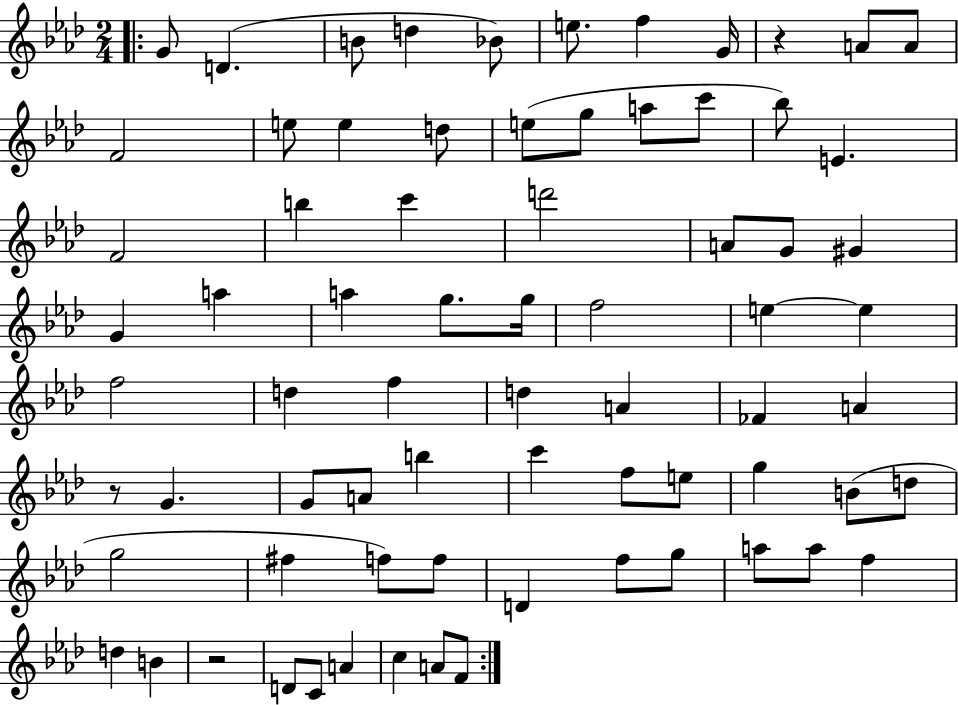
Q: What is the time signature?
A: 2/4